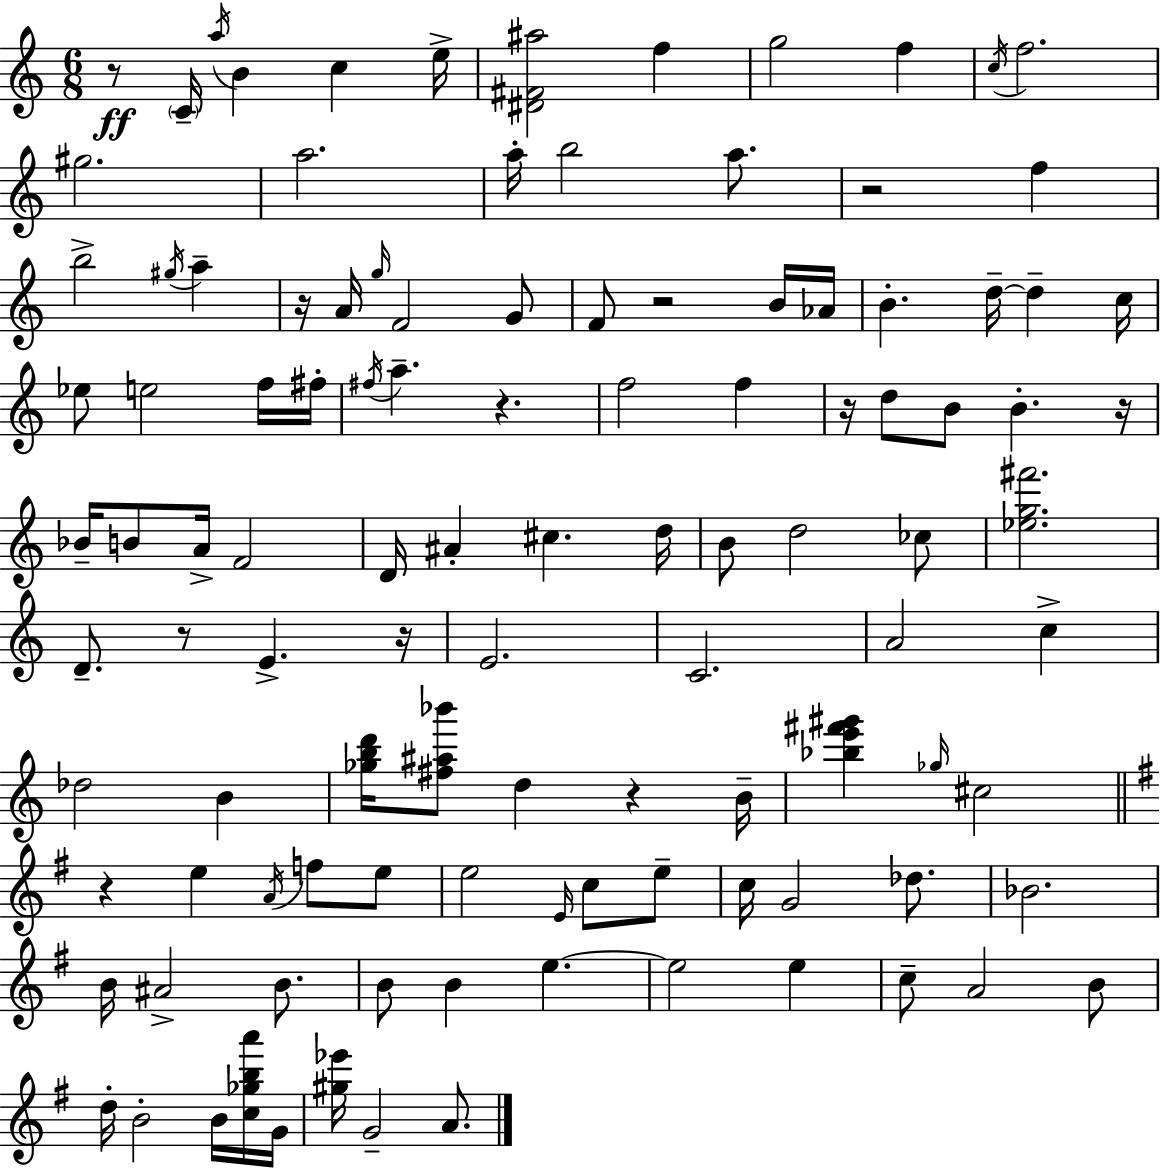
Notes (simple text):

R/e C4/s {A5/s} B4/q C5/q E5/s [D#4,F#4,A#5]/h F5/q G5/h F5/q {C5/s} F5/h. G#5/h. A5/h. A5/s B5/h A5/e. R/h F5/q B5/h {G#5/s} A5/q R/s A4/s {G5/s} F4/h G4/e F4/e R/h B4/s Ab4/s B4/q. D5/s D5/q C5/s Eb5/e E5/h F5/s F#5/s {F#5/s} A5/q. R/q. F5/h F5/q R/s D5/e B4/e B4/q. R/s Bb4/s B4/e A4/s F4/h D4/s A#4/q C#5/q. D5/s B4/e D5/h Cb5/e [Eb5,G5,F#6]/h. D4/e. R/e E4/q. R/s E4/h. C4/h. A4/h C5/q Db5/h B4/q [Gb5,B5,D6]/s [F#5,A#5,Bb6]/e D5/q R/q B4/s [Bb5,E6,F#6,G#6]/q {Gb5/s} C#5/h R/q E5/q {A4/s} F5/e E5/e E5/h {E4/s} C5/e E5/e C5/s G4/h Db5/e. Bb4/h. B4/s A#4/h B4/e. B4/e B4/q E5/q. E5/h E5/q C5/e A4/h B4/e D5/s B4/h B4/s [C5,Gb5,B5,A6]/s G4/s [G#5,Eb6]/s G4/h A4/e.